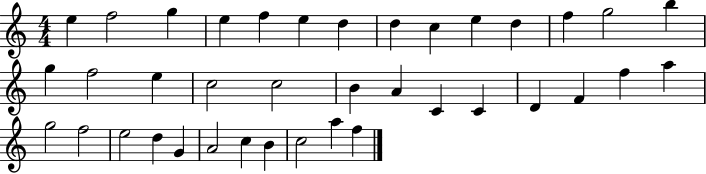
E5/q F5/h G5/q E5/q F5/q E5/q D5/q D5/q C5/q E5/q D5/q F5/q G5/h B5/q G5/q F5/h E5/q C5/h C5/h B4/q A4/q C4/q C4/q D4/q F4/q F5/q A5/q G5/h F5/h E5/h D5/q G4/q A4/h C5/q B4/q C5/h A5/q F5/q